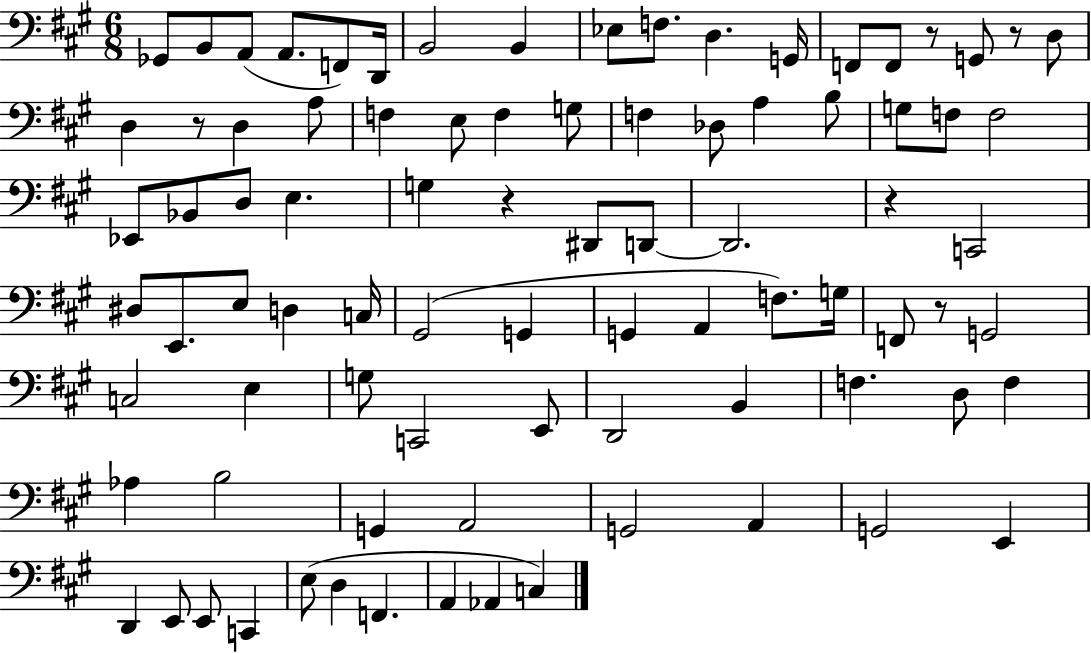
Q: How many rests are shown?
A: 6